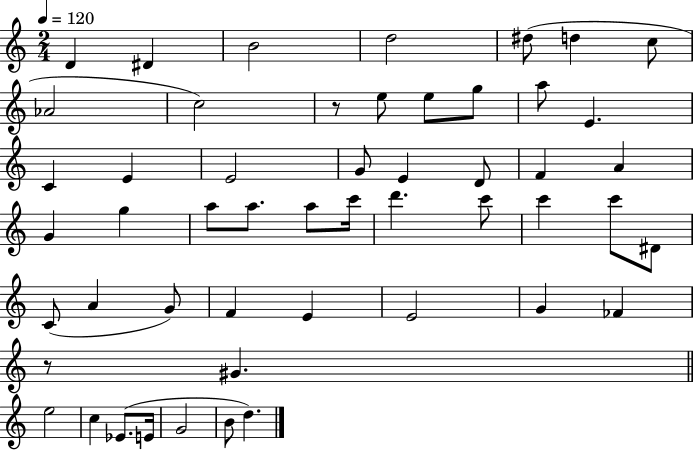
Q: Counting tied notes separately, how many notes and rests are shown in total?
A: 51